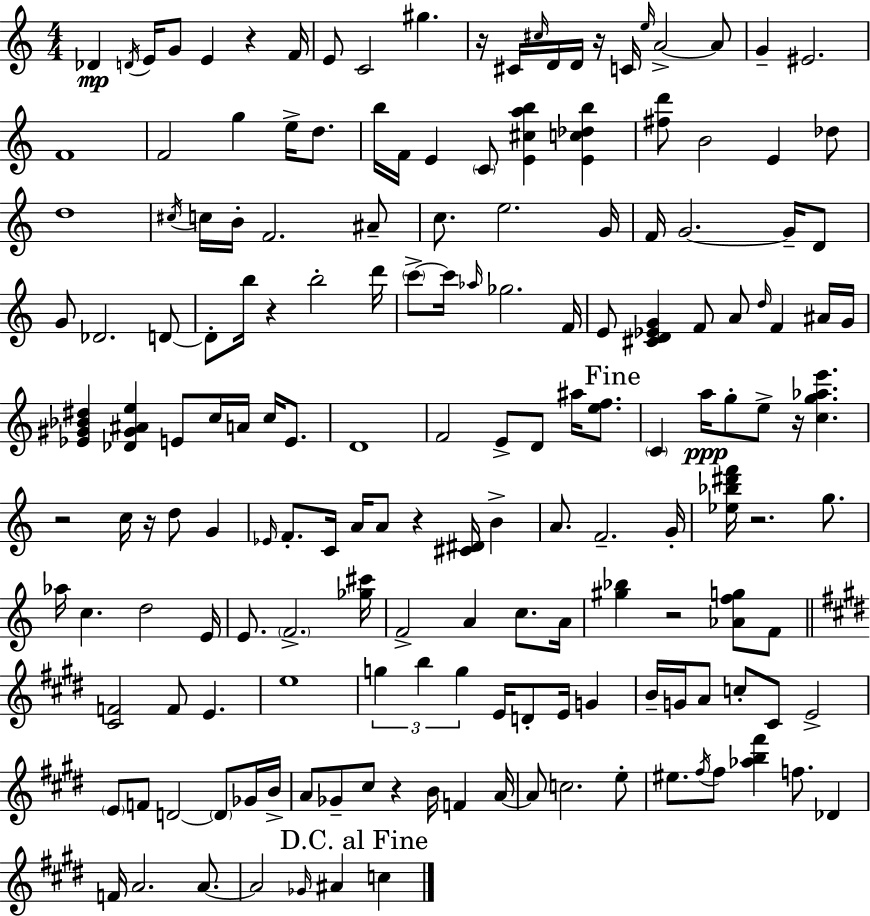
Db4/q {D4/s} E4/s G4/e E4/q R/q F4/s E4/e C4/h G#5/q. R/s C#4/s {C#5/s} D4/s D4/s R/s C4/s {E5/s} A4/h A4/e G4/q E#4/h. F4/w F4/h G5/q E5/s D5/e. B5/s F4/s E4/q C4/e [E4,C#5,A5,B5]/q [E4,C5,Db5,B5]/q [F#5,D6]/e B4/h E4/q Db5/e D5/w {C#5/s} C5/s B4/s F4/h. A#4/e C5/e. E5/h. G4/s F4/s G4/h. G4/s D4/e G4/e Db4/h. D4/e D4/e B5/s R/q B5/h D6/s C6/e C6/s {Ab5/s} Gb5/h. F4/s E4/e [C#4,D4,Eb4,G4]/q F4/e A4/e {D5/s} F4/q A#4/s G4/s [Eb4,G#4,Bb4,D#5]/q [Db4,G#4,A#4,E5]/q E4/e C5/s A4/s C5/s E4/e. D4/w F4/h E4/e D4/e A#5/s [E5,F5]/e. C4/q A5/s G5/e E5/e R/s [C5,G5,Ab5,E6]/q. R/h C5/s R/s D5/e G4/q {Eb4/s} F4/e. C4/s A4/s A4/e R/q [C#4,D#4]/s B4/q A4/e. F4/h. G4/s [Eb5,Bb5,D#6,F6]/s R/h. G5/e. Ab5/s C5/q. D5/h E4/s E4/e. F4/h. [Gb5,C#6]/s F4/h A4/q C5/e. A4/s [G#5,Bb5]/q R/h [Ab4,F5,G5]/e F4/e [C#4,F4]/h F4/e E4/q. E5/w 3(G5/q B5/q G5/q) E4/s D4/e E4/s G4/q B4/s G4/s A4/e C5/e C#4/e E4/h E4/e F4/e D4/h D4/e Gb4/s B4/s A4/e Gb4/e C#5/e R/q B4/s F4/q A4/s A4/e C5/h. E5/e E#5/e. {F#5/s} F#5/e [Ab5,B5,F#6]/q F5/e. Db4/q F4/s A4/h. A4/e. A4/h {Gb4/s} A#4/q C5/q